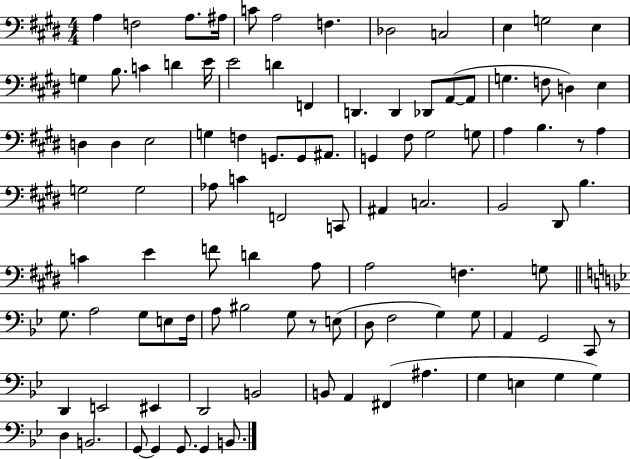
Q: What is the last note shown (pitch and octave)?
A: B2